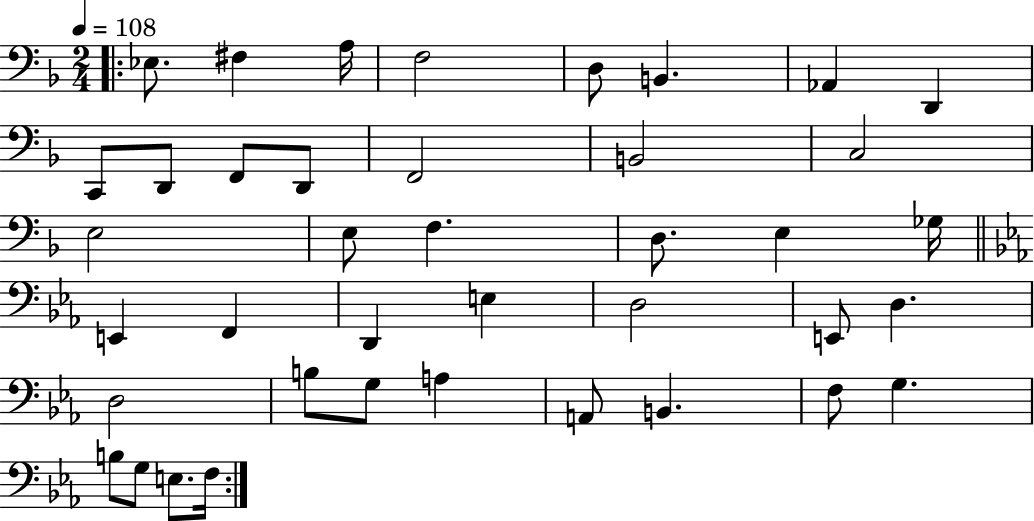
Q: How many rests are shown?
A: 0